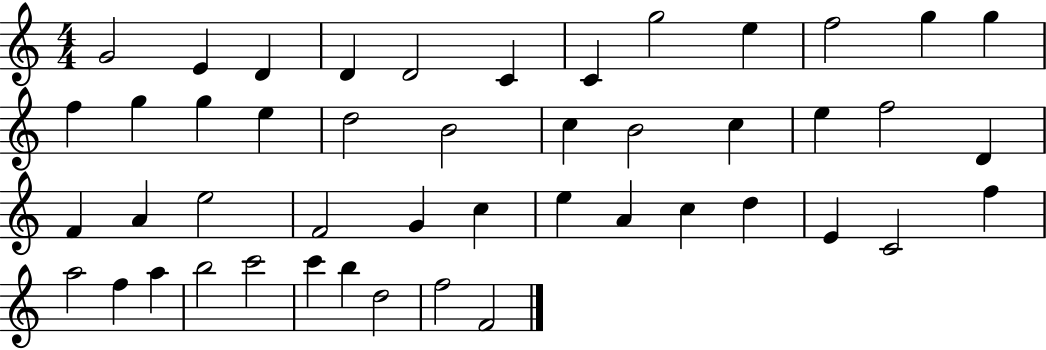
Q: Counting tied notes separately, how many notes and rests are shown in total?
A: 47